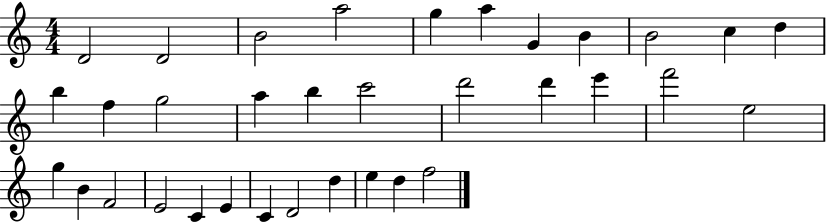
D4/h D4/h B4/h A5/h G5/q A5/q G4/q B4/q B4/h C5/q D5/q B5/q F5/q G5/h A5/q B5/q C6/h D6/h D6/q E6/q F6/h E5/h G5/q B4/q F4/h E4/h C4/q E4/q C4/q D4/h D5/q E5/q D5/q F5/h